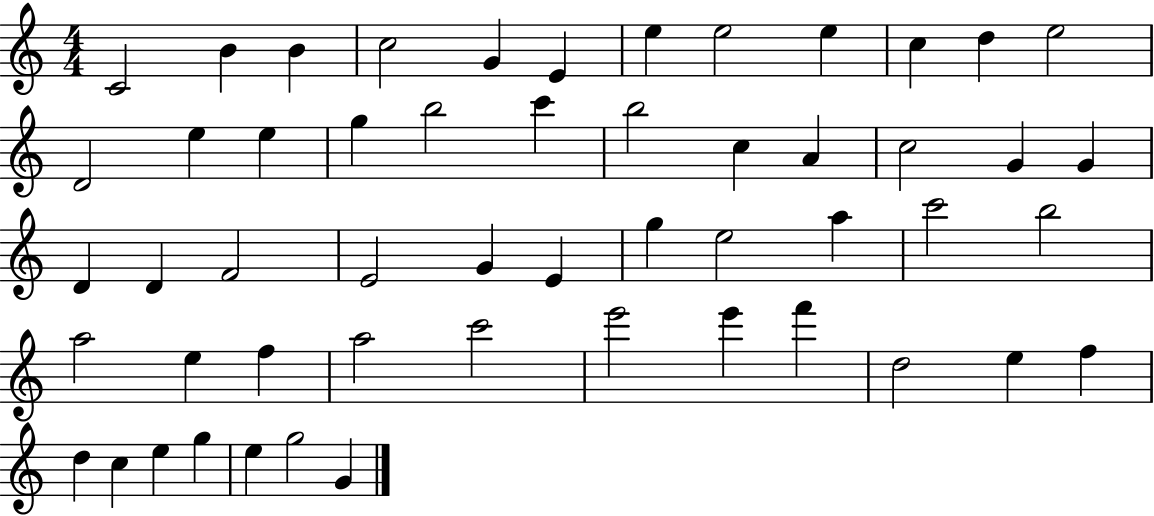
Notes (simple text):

C4/h B4/q B4/q C5/h G4/q E4/q E5/q E5/h E5/q C5/q D5/q E5/h D4/h E5/q E5/q G5/q B5/h C6/q B5/h C5/q A4/q C5/h G4/q G4/q D4/q D4/q F4/h E4/h G4/q E4/q G5/q E5/h A5/q C6/h B5/h A5/h E5/q F5/q A5/h C6/h E6/h E6/q F6/q D5/h E5/q F5/q D5/q C5/q E5/q G5/q E5/q G5/h G4/q